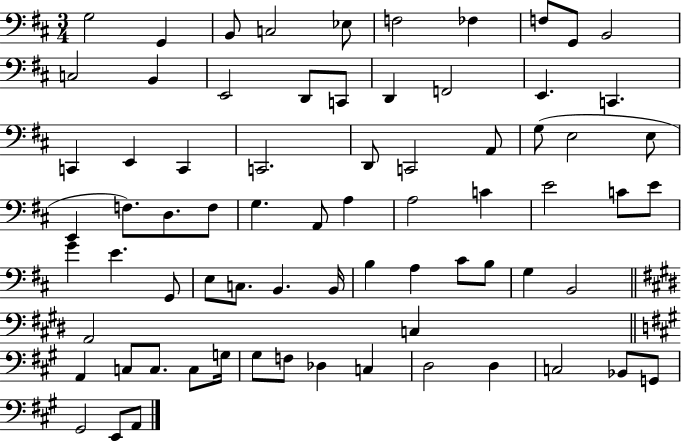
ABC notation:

X:1
T:
M:3/4
L:1/8
K:D clef=bass
G,4 G,,2 | B,, =C,4 _E, | =F,4 _F,2 | =F, G,, B,,4 |
=C,4 B,,2 | E,,4 D,, =C,, | D,,2 =F,,4 | E,,3 =C,,3 |
=C,,2 E,,2 =C,,2 | =C,,6 | D,, =C,,4 A,, | (G, E,4 E, |
E,,2 =F,3/2) D,3/2 =F, | G,3 A,, A,2 | A,4 =C2 | E4 =C E |
G2 E3 G,, | E, =C,3/2 B,,3 B,,/2 | B,2 A,2 C B, | G,2 B,,4 ||
K:E clef=bass
A,,4 =C,2 ||
K:A clef=bass
A,,2 =C, =C,3/2 =C, =G,/2 | G, =F, _D,2 =C,2 | D,4 D,2 | =C,4 _B,, =G,, |
G,,4 E,, A,, |]